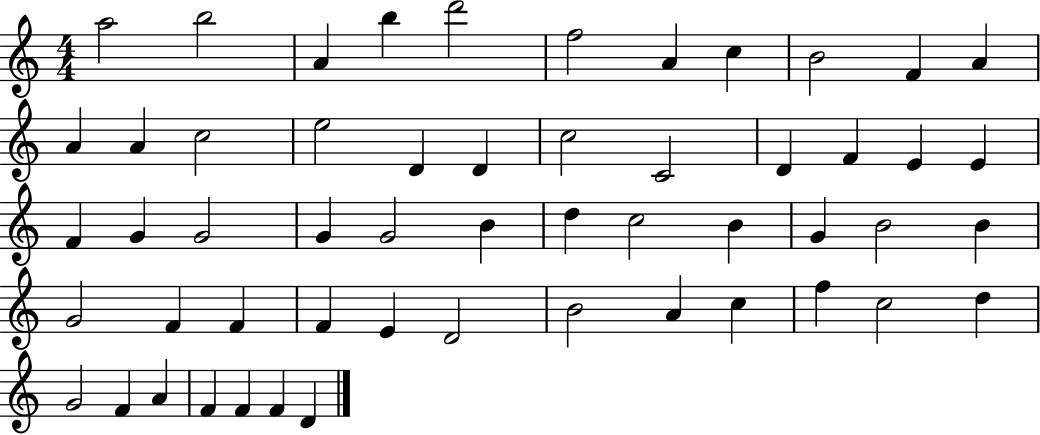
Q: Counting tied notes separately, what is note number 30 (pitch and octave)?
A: D5